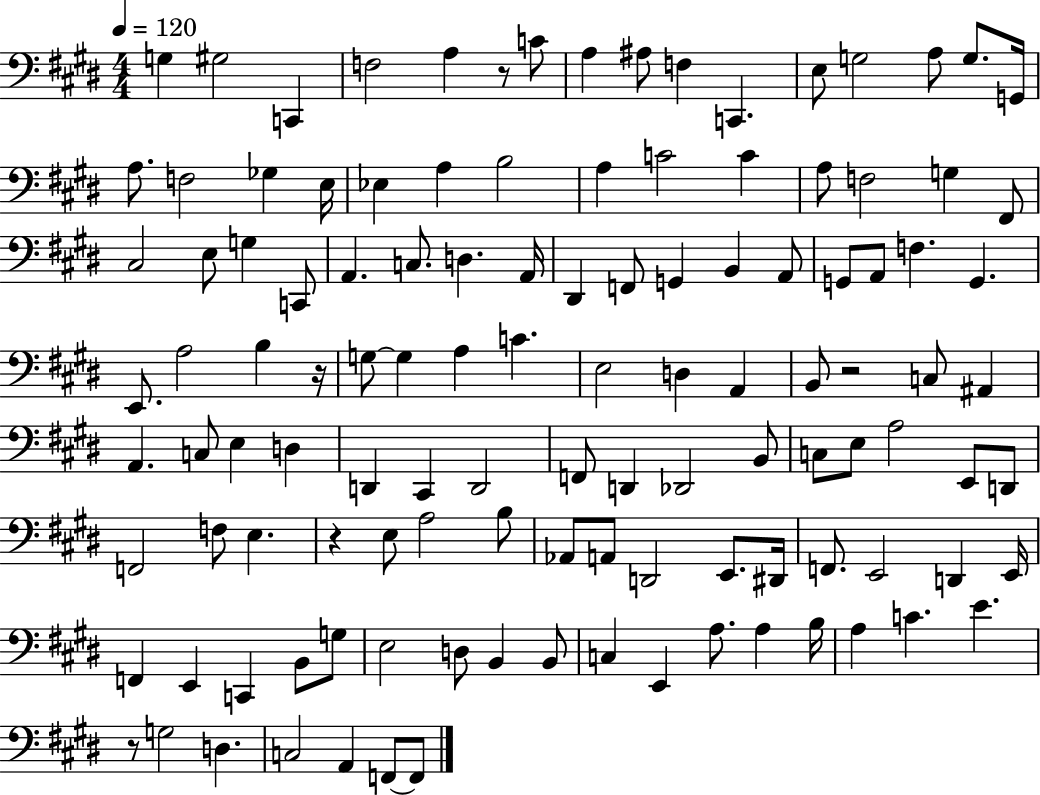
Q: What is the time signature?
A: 4/4